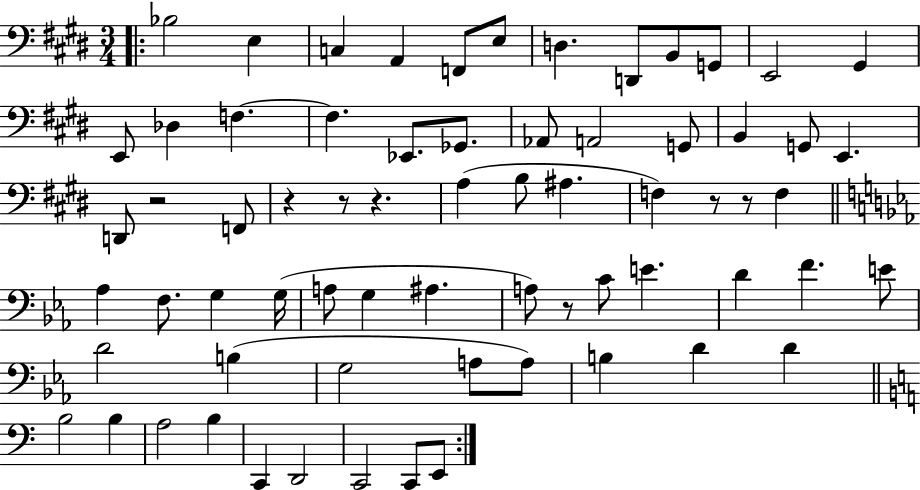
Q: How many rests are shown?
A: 7